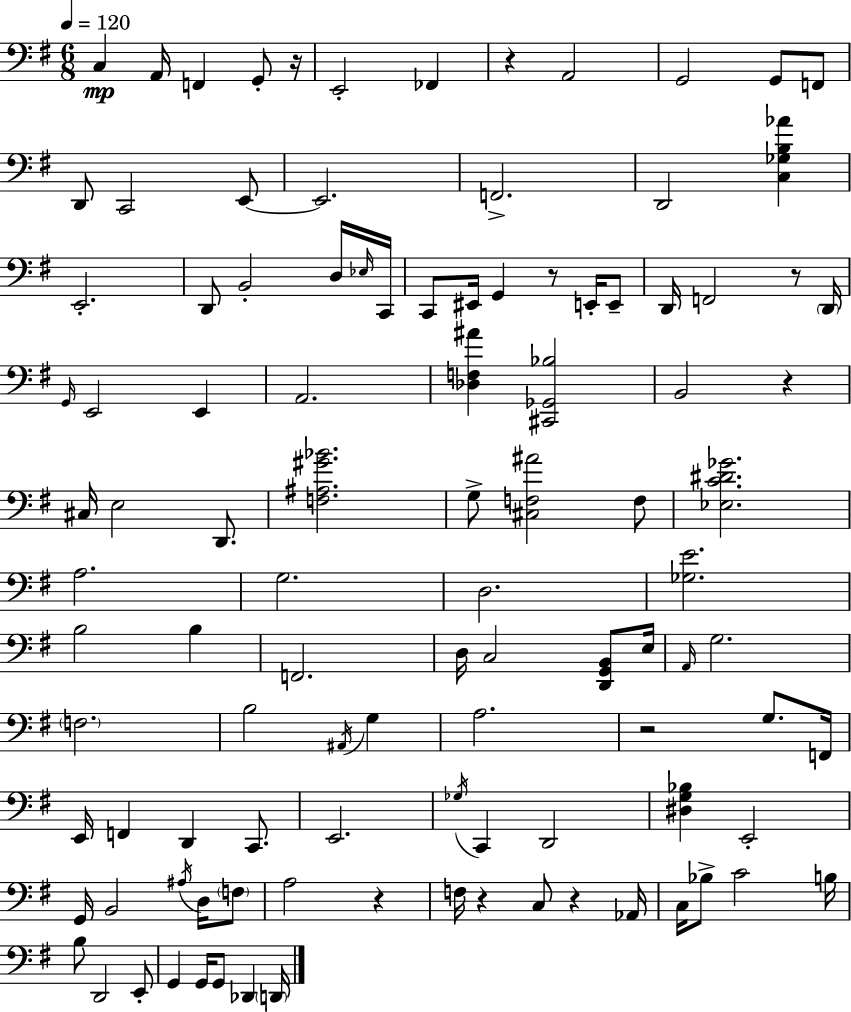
X:1
T:
M:6/8
L:1/8
Q:1/4=120
K:Em clef=bass
!mp!C,2 A,,/2 =F,,2 .G,, z/2 | .E,,4 _F,,2 | z2 A,,4 | G,,4 G,, =F,, |
D,, C,,4 E,,- | E,,6 | !accent!=F,,6 | D,,4 [C,_G,B,_A]2 |
.E,,6 | D,, .B,,4 D,/2 {_E,/2} C,,/2 | C,, ^E,,/2 G,,2 z .=E,,/2 !tenuto!=E,, | D,,/2 =F,,4 z D,,/2 |
{G,,/2} E,,4 E,,2 | A,,6 | [_D,=F,^A]2 [^C,,_G,,_B,]4 | B,,4 z2 |
^C,/2 E,4 D,,3/2 | [=F,^A,^G_B]6 | !accent!G, [^C,=F,^A]4 =F, | [_E,C^D_G]6 |
A,6 | G,6 | D,6 | [_G,E]6 |
B,4 B,2 | =F,,6 | D,/2 C,4 [D,,G,,B,,] E,/2 | {A,,/2} G,6 |
=F,6 | B,4 {/^A,,/2} G,2 | A,6 | z4 G,3/2 =F,,/2 |
E,,/2 =F,,2 D,,2 C,,3/2 | E,,6 | {/_G,/2} C,,2 D,,4 | [^D,G,_B,]2 .E,,4 |
G,,/2 B,,4 {/^A,/2} D,/2 =F, | A,4 z2 | =F,/2 z2 C, z2 _A,,/2 | C,/2 !accent!_B, C4 =B,/2 |
B, D,,4 .E,, | G,,2 G,,/2 G,, _D,,2 =D,,/2 |]